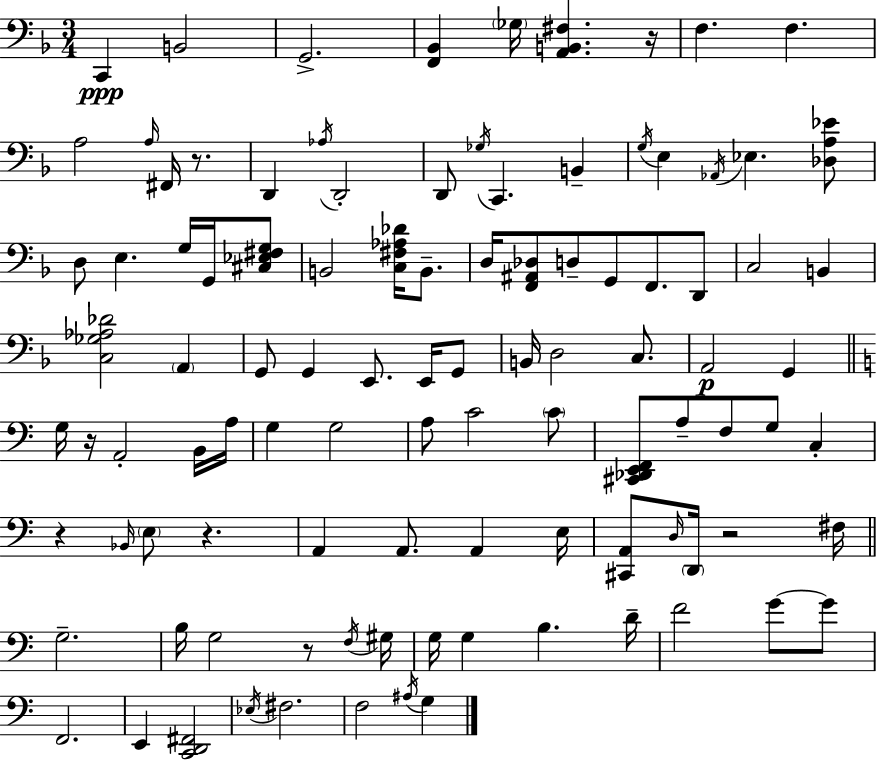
C2/q B2/h G2/h. [F2,Bb2]/q Gb3/s [A2,B2,F#3]/q. R/s F3/q. F3/q. A3/h {A3/s} F#2/s R/e. D2/q {Ab3/s} D2/h D2/e {Gb3/s} C2/q. B2/q {G3/s} E3/q {Ab2/s} Eb3/q. [Db3,A3,Eb4]/e D3/e E3/q. G3/s G2/s [C#3,Eb3,F#3,G3]/e B2/h [C3,F#3,Ab3,Db4]/s B2/e. D3/s [F2,A#2,Db3]/e D3/e G2/e F2/e. D2/e C3/h B2/q [C3,Gb3,Ab3,Db4]/h A2/q G2/e G2/q E2/e. E2/s G2/e B2/s D3/h C3/e. A2/h G2/q G3/s R/s A2/h B2/s A3/s G3/q G3/h A3/e C4/h C4/e [C#2,Db2,E2,F2]/e A3/e F3/e G3/e C3/q R/q {Bb2/s} E3/e R/q. A2/q A2/e. A2/q E3/s [C#2,A2]/e {D3/s} D2/s R/h F#3/s G3/h. B3/s G3/h R/e {F3/s} G#3/s G3/s G3/q B3/q. D4/s F4/h G4/e G4/e F2/h. E2/q [C2,D2,F#2]/h {Eb3/s} F#3/h. F3/h {A#3/s} G3/q